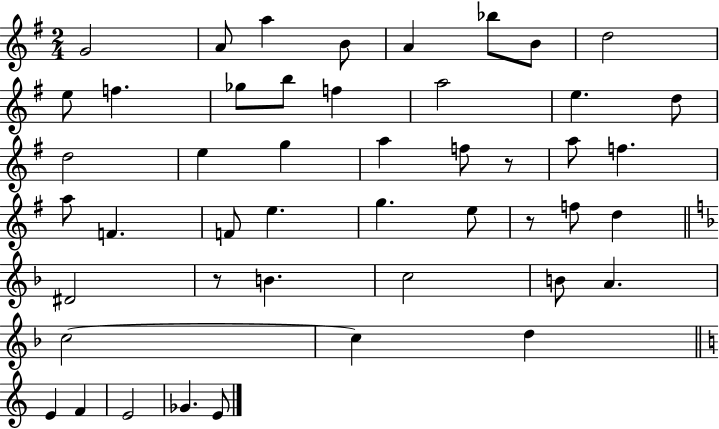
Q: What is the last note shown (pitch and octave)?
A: E4